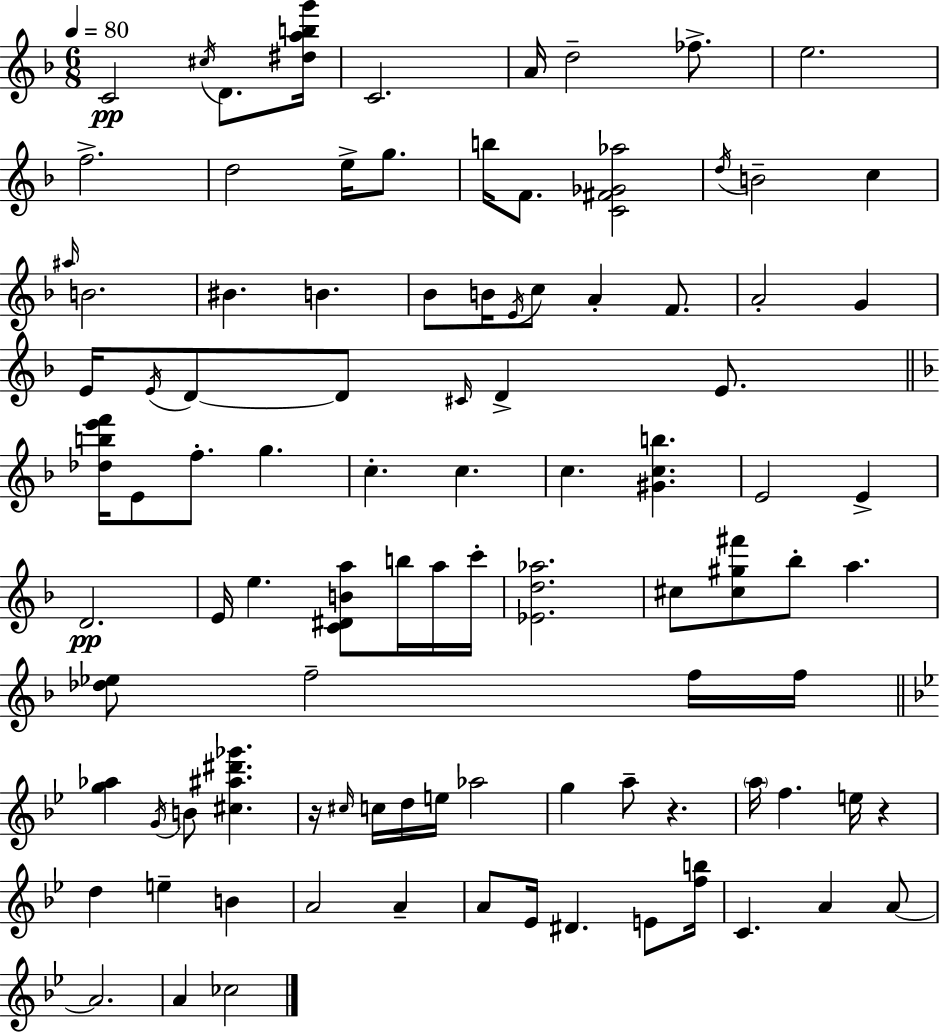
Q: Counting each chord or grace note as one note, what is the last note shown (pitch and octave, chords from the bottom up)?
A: Cb5